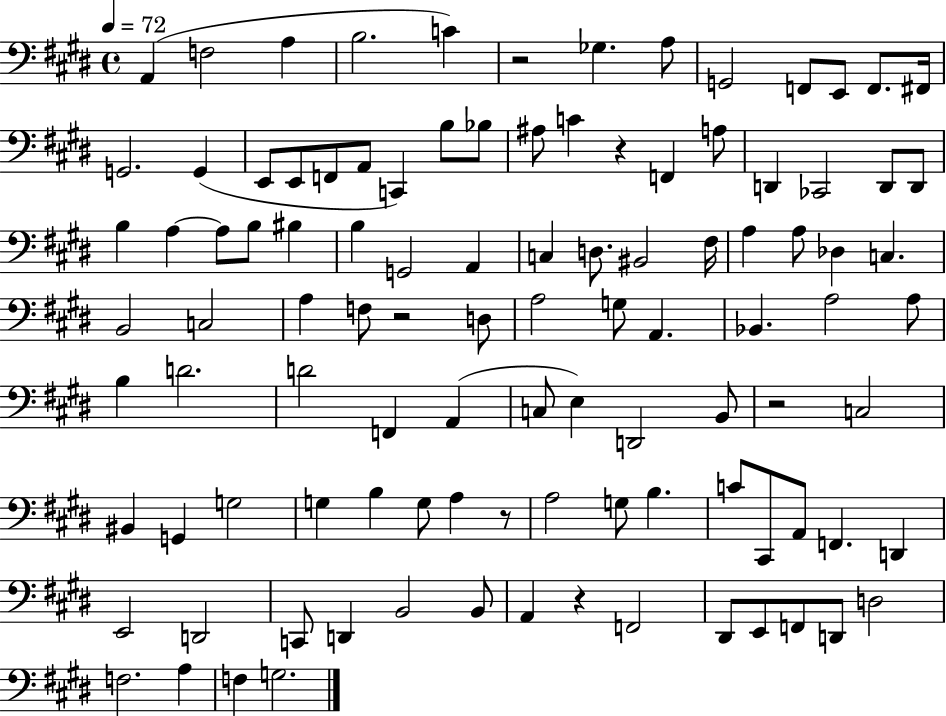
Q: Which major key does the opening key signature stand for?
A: E major